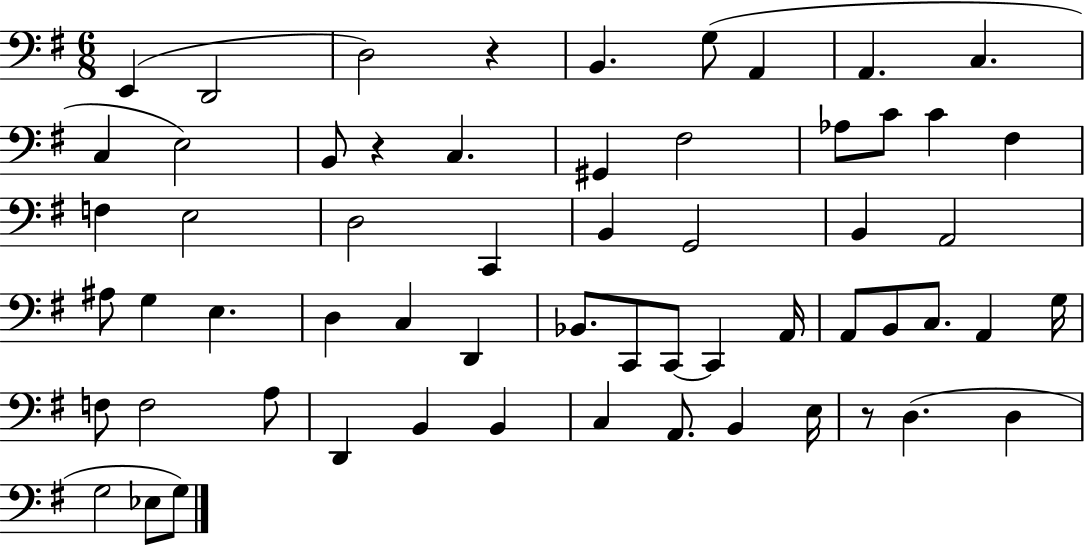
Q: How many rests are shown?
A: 3